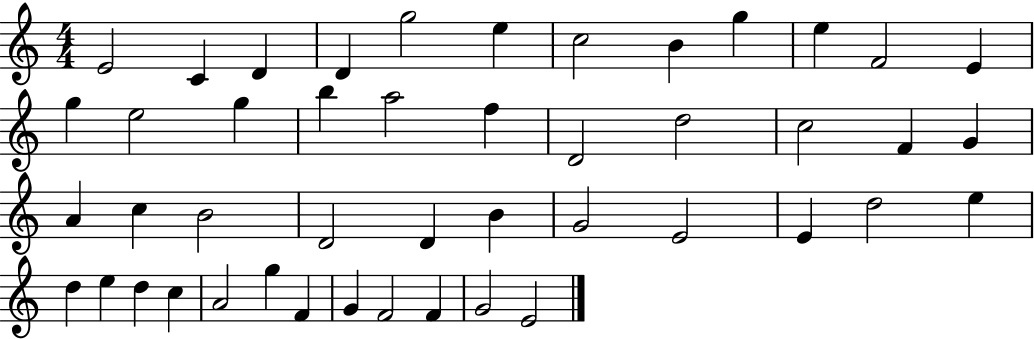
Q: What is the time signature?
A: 4/4